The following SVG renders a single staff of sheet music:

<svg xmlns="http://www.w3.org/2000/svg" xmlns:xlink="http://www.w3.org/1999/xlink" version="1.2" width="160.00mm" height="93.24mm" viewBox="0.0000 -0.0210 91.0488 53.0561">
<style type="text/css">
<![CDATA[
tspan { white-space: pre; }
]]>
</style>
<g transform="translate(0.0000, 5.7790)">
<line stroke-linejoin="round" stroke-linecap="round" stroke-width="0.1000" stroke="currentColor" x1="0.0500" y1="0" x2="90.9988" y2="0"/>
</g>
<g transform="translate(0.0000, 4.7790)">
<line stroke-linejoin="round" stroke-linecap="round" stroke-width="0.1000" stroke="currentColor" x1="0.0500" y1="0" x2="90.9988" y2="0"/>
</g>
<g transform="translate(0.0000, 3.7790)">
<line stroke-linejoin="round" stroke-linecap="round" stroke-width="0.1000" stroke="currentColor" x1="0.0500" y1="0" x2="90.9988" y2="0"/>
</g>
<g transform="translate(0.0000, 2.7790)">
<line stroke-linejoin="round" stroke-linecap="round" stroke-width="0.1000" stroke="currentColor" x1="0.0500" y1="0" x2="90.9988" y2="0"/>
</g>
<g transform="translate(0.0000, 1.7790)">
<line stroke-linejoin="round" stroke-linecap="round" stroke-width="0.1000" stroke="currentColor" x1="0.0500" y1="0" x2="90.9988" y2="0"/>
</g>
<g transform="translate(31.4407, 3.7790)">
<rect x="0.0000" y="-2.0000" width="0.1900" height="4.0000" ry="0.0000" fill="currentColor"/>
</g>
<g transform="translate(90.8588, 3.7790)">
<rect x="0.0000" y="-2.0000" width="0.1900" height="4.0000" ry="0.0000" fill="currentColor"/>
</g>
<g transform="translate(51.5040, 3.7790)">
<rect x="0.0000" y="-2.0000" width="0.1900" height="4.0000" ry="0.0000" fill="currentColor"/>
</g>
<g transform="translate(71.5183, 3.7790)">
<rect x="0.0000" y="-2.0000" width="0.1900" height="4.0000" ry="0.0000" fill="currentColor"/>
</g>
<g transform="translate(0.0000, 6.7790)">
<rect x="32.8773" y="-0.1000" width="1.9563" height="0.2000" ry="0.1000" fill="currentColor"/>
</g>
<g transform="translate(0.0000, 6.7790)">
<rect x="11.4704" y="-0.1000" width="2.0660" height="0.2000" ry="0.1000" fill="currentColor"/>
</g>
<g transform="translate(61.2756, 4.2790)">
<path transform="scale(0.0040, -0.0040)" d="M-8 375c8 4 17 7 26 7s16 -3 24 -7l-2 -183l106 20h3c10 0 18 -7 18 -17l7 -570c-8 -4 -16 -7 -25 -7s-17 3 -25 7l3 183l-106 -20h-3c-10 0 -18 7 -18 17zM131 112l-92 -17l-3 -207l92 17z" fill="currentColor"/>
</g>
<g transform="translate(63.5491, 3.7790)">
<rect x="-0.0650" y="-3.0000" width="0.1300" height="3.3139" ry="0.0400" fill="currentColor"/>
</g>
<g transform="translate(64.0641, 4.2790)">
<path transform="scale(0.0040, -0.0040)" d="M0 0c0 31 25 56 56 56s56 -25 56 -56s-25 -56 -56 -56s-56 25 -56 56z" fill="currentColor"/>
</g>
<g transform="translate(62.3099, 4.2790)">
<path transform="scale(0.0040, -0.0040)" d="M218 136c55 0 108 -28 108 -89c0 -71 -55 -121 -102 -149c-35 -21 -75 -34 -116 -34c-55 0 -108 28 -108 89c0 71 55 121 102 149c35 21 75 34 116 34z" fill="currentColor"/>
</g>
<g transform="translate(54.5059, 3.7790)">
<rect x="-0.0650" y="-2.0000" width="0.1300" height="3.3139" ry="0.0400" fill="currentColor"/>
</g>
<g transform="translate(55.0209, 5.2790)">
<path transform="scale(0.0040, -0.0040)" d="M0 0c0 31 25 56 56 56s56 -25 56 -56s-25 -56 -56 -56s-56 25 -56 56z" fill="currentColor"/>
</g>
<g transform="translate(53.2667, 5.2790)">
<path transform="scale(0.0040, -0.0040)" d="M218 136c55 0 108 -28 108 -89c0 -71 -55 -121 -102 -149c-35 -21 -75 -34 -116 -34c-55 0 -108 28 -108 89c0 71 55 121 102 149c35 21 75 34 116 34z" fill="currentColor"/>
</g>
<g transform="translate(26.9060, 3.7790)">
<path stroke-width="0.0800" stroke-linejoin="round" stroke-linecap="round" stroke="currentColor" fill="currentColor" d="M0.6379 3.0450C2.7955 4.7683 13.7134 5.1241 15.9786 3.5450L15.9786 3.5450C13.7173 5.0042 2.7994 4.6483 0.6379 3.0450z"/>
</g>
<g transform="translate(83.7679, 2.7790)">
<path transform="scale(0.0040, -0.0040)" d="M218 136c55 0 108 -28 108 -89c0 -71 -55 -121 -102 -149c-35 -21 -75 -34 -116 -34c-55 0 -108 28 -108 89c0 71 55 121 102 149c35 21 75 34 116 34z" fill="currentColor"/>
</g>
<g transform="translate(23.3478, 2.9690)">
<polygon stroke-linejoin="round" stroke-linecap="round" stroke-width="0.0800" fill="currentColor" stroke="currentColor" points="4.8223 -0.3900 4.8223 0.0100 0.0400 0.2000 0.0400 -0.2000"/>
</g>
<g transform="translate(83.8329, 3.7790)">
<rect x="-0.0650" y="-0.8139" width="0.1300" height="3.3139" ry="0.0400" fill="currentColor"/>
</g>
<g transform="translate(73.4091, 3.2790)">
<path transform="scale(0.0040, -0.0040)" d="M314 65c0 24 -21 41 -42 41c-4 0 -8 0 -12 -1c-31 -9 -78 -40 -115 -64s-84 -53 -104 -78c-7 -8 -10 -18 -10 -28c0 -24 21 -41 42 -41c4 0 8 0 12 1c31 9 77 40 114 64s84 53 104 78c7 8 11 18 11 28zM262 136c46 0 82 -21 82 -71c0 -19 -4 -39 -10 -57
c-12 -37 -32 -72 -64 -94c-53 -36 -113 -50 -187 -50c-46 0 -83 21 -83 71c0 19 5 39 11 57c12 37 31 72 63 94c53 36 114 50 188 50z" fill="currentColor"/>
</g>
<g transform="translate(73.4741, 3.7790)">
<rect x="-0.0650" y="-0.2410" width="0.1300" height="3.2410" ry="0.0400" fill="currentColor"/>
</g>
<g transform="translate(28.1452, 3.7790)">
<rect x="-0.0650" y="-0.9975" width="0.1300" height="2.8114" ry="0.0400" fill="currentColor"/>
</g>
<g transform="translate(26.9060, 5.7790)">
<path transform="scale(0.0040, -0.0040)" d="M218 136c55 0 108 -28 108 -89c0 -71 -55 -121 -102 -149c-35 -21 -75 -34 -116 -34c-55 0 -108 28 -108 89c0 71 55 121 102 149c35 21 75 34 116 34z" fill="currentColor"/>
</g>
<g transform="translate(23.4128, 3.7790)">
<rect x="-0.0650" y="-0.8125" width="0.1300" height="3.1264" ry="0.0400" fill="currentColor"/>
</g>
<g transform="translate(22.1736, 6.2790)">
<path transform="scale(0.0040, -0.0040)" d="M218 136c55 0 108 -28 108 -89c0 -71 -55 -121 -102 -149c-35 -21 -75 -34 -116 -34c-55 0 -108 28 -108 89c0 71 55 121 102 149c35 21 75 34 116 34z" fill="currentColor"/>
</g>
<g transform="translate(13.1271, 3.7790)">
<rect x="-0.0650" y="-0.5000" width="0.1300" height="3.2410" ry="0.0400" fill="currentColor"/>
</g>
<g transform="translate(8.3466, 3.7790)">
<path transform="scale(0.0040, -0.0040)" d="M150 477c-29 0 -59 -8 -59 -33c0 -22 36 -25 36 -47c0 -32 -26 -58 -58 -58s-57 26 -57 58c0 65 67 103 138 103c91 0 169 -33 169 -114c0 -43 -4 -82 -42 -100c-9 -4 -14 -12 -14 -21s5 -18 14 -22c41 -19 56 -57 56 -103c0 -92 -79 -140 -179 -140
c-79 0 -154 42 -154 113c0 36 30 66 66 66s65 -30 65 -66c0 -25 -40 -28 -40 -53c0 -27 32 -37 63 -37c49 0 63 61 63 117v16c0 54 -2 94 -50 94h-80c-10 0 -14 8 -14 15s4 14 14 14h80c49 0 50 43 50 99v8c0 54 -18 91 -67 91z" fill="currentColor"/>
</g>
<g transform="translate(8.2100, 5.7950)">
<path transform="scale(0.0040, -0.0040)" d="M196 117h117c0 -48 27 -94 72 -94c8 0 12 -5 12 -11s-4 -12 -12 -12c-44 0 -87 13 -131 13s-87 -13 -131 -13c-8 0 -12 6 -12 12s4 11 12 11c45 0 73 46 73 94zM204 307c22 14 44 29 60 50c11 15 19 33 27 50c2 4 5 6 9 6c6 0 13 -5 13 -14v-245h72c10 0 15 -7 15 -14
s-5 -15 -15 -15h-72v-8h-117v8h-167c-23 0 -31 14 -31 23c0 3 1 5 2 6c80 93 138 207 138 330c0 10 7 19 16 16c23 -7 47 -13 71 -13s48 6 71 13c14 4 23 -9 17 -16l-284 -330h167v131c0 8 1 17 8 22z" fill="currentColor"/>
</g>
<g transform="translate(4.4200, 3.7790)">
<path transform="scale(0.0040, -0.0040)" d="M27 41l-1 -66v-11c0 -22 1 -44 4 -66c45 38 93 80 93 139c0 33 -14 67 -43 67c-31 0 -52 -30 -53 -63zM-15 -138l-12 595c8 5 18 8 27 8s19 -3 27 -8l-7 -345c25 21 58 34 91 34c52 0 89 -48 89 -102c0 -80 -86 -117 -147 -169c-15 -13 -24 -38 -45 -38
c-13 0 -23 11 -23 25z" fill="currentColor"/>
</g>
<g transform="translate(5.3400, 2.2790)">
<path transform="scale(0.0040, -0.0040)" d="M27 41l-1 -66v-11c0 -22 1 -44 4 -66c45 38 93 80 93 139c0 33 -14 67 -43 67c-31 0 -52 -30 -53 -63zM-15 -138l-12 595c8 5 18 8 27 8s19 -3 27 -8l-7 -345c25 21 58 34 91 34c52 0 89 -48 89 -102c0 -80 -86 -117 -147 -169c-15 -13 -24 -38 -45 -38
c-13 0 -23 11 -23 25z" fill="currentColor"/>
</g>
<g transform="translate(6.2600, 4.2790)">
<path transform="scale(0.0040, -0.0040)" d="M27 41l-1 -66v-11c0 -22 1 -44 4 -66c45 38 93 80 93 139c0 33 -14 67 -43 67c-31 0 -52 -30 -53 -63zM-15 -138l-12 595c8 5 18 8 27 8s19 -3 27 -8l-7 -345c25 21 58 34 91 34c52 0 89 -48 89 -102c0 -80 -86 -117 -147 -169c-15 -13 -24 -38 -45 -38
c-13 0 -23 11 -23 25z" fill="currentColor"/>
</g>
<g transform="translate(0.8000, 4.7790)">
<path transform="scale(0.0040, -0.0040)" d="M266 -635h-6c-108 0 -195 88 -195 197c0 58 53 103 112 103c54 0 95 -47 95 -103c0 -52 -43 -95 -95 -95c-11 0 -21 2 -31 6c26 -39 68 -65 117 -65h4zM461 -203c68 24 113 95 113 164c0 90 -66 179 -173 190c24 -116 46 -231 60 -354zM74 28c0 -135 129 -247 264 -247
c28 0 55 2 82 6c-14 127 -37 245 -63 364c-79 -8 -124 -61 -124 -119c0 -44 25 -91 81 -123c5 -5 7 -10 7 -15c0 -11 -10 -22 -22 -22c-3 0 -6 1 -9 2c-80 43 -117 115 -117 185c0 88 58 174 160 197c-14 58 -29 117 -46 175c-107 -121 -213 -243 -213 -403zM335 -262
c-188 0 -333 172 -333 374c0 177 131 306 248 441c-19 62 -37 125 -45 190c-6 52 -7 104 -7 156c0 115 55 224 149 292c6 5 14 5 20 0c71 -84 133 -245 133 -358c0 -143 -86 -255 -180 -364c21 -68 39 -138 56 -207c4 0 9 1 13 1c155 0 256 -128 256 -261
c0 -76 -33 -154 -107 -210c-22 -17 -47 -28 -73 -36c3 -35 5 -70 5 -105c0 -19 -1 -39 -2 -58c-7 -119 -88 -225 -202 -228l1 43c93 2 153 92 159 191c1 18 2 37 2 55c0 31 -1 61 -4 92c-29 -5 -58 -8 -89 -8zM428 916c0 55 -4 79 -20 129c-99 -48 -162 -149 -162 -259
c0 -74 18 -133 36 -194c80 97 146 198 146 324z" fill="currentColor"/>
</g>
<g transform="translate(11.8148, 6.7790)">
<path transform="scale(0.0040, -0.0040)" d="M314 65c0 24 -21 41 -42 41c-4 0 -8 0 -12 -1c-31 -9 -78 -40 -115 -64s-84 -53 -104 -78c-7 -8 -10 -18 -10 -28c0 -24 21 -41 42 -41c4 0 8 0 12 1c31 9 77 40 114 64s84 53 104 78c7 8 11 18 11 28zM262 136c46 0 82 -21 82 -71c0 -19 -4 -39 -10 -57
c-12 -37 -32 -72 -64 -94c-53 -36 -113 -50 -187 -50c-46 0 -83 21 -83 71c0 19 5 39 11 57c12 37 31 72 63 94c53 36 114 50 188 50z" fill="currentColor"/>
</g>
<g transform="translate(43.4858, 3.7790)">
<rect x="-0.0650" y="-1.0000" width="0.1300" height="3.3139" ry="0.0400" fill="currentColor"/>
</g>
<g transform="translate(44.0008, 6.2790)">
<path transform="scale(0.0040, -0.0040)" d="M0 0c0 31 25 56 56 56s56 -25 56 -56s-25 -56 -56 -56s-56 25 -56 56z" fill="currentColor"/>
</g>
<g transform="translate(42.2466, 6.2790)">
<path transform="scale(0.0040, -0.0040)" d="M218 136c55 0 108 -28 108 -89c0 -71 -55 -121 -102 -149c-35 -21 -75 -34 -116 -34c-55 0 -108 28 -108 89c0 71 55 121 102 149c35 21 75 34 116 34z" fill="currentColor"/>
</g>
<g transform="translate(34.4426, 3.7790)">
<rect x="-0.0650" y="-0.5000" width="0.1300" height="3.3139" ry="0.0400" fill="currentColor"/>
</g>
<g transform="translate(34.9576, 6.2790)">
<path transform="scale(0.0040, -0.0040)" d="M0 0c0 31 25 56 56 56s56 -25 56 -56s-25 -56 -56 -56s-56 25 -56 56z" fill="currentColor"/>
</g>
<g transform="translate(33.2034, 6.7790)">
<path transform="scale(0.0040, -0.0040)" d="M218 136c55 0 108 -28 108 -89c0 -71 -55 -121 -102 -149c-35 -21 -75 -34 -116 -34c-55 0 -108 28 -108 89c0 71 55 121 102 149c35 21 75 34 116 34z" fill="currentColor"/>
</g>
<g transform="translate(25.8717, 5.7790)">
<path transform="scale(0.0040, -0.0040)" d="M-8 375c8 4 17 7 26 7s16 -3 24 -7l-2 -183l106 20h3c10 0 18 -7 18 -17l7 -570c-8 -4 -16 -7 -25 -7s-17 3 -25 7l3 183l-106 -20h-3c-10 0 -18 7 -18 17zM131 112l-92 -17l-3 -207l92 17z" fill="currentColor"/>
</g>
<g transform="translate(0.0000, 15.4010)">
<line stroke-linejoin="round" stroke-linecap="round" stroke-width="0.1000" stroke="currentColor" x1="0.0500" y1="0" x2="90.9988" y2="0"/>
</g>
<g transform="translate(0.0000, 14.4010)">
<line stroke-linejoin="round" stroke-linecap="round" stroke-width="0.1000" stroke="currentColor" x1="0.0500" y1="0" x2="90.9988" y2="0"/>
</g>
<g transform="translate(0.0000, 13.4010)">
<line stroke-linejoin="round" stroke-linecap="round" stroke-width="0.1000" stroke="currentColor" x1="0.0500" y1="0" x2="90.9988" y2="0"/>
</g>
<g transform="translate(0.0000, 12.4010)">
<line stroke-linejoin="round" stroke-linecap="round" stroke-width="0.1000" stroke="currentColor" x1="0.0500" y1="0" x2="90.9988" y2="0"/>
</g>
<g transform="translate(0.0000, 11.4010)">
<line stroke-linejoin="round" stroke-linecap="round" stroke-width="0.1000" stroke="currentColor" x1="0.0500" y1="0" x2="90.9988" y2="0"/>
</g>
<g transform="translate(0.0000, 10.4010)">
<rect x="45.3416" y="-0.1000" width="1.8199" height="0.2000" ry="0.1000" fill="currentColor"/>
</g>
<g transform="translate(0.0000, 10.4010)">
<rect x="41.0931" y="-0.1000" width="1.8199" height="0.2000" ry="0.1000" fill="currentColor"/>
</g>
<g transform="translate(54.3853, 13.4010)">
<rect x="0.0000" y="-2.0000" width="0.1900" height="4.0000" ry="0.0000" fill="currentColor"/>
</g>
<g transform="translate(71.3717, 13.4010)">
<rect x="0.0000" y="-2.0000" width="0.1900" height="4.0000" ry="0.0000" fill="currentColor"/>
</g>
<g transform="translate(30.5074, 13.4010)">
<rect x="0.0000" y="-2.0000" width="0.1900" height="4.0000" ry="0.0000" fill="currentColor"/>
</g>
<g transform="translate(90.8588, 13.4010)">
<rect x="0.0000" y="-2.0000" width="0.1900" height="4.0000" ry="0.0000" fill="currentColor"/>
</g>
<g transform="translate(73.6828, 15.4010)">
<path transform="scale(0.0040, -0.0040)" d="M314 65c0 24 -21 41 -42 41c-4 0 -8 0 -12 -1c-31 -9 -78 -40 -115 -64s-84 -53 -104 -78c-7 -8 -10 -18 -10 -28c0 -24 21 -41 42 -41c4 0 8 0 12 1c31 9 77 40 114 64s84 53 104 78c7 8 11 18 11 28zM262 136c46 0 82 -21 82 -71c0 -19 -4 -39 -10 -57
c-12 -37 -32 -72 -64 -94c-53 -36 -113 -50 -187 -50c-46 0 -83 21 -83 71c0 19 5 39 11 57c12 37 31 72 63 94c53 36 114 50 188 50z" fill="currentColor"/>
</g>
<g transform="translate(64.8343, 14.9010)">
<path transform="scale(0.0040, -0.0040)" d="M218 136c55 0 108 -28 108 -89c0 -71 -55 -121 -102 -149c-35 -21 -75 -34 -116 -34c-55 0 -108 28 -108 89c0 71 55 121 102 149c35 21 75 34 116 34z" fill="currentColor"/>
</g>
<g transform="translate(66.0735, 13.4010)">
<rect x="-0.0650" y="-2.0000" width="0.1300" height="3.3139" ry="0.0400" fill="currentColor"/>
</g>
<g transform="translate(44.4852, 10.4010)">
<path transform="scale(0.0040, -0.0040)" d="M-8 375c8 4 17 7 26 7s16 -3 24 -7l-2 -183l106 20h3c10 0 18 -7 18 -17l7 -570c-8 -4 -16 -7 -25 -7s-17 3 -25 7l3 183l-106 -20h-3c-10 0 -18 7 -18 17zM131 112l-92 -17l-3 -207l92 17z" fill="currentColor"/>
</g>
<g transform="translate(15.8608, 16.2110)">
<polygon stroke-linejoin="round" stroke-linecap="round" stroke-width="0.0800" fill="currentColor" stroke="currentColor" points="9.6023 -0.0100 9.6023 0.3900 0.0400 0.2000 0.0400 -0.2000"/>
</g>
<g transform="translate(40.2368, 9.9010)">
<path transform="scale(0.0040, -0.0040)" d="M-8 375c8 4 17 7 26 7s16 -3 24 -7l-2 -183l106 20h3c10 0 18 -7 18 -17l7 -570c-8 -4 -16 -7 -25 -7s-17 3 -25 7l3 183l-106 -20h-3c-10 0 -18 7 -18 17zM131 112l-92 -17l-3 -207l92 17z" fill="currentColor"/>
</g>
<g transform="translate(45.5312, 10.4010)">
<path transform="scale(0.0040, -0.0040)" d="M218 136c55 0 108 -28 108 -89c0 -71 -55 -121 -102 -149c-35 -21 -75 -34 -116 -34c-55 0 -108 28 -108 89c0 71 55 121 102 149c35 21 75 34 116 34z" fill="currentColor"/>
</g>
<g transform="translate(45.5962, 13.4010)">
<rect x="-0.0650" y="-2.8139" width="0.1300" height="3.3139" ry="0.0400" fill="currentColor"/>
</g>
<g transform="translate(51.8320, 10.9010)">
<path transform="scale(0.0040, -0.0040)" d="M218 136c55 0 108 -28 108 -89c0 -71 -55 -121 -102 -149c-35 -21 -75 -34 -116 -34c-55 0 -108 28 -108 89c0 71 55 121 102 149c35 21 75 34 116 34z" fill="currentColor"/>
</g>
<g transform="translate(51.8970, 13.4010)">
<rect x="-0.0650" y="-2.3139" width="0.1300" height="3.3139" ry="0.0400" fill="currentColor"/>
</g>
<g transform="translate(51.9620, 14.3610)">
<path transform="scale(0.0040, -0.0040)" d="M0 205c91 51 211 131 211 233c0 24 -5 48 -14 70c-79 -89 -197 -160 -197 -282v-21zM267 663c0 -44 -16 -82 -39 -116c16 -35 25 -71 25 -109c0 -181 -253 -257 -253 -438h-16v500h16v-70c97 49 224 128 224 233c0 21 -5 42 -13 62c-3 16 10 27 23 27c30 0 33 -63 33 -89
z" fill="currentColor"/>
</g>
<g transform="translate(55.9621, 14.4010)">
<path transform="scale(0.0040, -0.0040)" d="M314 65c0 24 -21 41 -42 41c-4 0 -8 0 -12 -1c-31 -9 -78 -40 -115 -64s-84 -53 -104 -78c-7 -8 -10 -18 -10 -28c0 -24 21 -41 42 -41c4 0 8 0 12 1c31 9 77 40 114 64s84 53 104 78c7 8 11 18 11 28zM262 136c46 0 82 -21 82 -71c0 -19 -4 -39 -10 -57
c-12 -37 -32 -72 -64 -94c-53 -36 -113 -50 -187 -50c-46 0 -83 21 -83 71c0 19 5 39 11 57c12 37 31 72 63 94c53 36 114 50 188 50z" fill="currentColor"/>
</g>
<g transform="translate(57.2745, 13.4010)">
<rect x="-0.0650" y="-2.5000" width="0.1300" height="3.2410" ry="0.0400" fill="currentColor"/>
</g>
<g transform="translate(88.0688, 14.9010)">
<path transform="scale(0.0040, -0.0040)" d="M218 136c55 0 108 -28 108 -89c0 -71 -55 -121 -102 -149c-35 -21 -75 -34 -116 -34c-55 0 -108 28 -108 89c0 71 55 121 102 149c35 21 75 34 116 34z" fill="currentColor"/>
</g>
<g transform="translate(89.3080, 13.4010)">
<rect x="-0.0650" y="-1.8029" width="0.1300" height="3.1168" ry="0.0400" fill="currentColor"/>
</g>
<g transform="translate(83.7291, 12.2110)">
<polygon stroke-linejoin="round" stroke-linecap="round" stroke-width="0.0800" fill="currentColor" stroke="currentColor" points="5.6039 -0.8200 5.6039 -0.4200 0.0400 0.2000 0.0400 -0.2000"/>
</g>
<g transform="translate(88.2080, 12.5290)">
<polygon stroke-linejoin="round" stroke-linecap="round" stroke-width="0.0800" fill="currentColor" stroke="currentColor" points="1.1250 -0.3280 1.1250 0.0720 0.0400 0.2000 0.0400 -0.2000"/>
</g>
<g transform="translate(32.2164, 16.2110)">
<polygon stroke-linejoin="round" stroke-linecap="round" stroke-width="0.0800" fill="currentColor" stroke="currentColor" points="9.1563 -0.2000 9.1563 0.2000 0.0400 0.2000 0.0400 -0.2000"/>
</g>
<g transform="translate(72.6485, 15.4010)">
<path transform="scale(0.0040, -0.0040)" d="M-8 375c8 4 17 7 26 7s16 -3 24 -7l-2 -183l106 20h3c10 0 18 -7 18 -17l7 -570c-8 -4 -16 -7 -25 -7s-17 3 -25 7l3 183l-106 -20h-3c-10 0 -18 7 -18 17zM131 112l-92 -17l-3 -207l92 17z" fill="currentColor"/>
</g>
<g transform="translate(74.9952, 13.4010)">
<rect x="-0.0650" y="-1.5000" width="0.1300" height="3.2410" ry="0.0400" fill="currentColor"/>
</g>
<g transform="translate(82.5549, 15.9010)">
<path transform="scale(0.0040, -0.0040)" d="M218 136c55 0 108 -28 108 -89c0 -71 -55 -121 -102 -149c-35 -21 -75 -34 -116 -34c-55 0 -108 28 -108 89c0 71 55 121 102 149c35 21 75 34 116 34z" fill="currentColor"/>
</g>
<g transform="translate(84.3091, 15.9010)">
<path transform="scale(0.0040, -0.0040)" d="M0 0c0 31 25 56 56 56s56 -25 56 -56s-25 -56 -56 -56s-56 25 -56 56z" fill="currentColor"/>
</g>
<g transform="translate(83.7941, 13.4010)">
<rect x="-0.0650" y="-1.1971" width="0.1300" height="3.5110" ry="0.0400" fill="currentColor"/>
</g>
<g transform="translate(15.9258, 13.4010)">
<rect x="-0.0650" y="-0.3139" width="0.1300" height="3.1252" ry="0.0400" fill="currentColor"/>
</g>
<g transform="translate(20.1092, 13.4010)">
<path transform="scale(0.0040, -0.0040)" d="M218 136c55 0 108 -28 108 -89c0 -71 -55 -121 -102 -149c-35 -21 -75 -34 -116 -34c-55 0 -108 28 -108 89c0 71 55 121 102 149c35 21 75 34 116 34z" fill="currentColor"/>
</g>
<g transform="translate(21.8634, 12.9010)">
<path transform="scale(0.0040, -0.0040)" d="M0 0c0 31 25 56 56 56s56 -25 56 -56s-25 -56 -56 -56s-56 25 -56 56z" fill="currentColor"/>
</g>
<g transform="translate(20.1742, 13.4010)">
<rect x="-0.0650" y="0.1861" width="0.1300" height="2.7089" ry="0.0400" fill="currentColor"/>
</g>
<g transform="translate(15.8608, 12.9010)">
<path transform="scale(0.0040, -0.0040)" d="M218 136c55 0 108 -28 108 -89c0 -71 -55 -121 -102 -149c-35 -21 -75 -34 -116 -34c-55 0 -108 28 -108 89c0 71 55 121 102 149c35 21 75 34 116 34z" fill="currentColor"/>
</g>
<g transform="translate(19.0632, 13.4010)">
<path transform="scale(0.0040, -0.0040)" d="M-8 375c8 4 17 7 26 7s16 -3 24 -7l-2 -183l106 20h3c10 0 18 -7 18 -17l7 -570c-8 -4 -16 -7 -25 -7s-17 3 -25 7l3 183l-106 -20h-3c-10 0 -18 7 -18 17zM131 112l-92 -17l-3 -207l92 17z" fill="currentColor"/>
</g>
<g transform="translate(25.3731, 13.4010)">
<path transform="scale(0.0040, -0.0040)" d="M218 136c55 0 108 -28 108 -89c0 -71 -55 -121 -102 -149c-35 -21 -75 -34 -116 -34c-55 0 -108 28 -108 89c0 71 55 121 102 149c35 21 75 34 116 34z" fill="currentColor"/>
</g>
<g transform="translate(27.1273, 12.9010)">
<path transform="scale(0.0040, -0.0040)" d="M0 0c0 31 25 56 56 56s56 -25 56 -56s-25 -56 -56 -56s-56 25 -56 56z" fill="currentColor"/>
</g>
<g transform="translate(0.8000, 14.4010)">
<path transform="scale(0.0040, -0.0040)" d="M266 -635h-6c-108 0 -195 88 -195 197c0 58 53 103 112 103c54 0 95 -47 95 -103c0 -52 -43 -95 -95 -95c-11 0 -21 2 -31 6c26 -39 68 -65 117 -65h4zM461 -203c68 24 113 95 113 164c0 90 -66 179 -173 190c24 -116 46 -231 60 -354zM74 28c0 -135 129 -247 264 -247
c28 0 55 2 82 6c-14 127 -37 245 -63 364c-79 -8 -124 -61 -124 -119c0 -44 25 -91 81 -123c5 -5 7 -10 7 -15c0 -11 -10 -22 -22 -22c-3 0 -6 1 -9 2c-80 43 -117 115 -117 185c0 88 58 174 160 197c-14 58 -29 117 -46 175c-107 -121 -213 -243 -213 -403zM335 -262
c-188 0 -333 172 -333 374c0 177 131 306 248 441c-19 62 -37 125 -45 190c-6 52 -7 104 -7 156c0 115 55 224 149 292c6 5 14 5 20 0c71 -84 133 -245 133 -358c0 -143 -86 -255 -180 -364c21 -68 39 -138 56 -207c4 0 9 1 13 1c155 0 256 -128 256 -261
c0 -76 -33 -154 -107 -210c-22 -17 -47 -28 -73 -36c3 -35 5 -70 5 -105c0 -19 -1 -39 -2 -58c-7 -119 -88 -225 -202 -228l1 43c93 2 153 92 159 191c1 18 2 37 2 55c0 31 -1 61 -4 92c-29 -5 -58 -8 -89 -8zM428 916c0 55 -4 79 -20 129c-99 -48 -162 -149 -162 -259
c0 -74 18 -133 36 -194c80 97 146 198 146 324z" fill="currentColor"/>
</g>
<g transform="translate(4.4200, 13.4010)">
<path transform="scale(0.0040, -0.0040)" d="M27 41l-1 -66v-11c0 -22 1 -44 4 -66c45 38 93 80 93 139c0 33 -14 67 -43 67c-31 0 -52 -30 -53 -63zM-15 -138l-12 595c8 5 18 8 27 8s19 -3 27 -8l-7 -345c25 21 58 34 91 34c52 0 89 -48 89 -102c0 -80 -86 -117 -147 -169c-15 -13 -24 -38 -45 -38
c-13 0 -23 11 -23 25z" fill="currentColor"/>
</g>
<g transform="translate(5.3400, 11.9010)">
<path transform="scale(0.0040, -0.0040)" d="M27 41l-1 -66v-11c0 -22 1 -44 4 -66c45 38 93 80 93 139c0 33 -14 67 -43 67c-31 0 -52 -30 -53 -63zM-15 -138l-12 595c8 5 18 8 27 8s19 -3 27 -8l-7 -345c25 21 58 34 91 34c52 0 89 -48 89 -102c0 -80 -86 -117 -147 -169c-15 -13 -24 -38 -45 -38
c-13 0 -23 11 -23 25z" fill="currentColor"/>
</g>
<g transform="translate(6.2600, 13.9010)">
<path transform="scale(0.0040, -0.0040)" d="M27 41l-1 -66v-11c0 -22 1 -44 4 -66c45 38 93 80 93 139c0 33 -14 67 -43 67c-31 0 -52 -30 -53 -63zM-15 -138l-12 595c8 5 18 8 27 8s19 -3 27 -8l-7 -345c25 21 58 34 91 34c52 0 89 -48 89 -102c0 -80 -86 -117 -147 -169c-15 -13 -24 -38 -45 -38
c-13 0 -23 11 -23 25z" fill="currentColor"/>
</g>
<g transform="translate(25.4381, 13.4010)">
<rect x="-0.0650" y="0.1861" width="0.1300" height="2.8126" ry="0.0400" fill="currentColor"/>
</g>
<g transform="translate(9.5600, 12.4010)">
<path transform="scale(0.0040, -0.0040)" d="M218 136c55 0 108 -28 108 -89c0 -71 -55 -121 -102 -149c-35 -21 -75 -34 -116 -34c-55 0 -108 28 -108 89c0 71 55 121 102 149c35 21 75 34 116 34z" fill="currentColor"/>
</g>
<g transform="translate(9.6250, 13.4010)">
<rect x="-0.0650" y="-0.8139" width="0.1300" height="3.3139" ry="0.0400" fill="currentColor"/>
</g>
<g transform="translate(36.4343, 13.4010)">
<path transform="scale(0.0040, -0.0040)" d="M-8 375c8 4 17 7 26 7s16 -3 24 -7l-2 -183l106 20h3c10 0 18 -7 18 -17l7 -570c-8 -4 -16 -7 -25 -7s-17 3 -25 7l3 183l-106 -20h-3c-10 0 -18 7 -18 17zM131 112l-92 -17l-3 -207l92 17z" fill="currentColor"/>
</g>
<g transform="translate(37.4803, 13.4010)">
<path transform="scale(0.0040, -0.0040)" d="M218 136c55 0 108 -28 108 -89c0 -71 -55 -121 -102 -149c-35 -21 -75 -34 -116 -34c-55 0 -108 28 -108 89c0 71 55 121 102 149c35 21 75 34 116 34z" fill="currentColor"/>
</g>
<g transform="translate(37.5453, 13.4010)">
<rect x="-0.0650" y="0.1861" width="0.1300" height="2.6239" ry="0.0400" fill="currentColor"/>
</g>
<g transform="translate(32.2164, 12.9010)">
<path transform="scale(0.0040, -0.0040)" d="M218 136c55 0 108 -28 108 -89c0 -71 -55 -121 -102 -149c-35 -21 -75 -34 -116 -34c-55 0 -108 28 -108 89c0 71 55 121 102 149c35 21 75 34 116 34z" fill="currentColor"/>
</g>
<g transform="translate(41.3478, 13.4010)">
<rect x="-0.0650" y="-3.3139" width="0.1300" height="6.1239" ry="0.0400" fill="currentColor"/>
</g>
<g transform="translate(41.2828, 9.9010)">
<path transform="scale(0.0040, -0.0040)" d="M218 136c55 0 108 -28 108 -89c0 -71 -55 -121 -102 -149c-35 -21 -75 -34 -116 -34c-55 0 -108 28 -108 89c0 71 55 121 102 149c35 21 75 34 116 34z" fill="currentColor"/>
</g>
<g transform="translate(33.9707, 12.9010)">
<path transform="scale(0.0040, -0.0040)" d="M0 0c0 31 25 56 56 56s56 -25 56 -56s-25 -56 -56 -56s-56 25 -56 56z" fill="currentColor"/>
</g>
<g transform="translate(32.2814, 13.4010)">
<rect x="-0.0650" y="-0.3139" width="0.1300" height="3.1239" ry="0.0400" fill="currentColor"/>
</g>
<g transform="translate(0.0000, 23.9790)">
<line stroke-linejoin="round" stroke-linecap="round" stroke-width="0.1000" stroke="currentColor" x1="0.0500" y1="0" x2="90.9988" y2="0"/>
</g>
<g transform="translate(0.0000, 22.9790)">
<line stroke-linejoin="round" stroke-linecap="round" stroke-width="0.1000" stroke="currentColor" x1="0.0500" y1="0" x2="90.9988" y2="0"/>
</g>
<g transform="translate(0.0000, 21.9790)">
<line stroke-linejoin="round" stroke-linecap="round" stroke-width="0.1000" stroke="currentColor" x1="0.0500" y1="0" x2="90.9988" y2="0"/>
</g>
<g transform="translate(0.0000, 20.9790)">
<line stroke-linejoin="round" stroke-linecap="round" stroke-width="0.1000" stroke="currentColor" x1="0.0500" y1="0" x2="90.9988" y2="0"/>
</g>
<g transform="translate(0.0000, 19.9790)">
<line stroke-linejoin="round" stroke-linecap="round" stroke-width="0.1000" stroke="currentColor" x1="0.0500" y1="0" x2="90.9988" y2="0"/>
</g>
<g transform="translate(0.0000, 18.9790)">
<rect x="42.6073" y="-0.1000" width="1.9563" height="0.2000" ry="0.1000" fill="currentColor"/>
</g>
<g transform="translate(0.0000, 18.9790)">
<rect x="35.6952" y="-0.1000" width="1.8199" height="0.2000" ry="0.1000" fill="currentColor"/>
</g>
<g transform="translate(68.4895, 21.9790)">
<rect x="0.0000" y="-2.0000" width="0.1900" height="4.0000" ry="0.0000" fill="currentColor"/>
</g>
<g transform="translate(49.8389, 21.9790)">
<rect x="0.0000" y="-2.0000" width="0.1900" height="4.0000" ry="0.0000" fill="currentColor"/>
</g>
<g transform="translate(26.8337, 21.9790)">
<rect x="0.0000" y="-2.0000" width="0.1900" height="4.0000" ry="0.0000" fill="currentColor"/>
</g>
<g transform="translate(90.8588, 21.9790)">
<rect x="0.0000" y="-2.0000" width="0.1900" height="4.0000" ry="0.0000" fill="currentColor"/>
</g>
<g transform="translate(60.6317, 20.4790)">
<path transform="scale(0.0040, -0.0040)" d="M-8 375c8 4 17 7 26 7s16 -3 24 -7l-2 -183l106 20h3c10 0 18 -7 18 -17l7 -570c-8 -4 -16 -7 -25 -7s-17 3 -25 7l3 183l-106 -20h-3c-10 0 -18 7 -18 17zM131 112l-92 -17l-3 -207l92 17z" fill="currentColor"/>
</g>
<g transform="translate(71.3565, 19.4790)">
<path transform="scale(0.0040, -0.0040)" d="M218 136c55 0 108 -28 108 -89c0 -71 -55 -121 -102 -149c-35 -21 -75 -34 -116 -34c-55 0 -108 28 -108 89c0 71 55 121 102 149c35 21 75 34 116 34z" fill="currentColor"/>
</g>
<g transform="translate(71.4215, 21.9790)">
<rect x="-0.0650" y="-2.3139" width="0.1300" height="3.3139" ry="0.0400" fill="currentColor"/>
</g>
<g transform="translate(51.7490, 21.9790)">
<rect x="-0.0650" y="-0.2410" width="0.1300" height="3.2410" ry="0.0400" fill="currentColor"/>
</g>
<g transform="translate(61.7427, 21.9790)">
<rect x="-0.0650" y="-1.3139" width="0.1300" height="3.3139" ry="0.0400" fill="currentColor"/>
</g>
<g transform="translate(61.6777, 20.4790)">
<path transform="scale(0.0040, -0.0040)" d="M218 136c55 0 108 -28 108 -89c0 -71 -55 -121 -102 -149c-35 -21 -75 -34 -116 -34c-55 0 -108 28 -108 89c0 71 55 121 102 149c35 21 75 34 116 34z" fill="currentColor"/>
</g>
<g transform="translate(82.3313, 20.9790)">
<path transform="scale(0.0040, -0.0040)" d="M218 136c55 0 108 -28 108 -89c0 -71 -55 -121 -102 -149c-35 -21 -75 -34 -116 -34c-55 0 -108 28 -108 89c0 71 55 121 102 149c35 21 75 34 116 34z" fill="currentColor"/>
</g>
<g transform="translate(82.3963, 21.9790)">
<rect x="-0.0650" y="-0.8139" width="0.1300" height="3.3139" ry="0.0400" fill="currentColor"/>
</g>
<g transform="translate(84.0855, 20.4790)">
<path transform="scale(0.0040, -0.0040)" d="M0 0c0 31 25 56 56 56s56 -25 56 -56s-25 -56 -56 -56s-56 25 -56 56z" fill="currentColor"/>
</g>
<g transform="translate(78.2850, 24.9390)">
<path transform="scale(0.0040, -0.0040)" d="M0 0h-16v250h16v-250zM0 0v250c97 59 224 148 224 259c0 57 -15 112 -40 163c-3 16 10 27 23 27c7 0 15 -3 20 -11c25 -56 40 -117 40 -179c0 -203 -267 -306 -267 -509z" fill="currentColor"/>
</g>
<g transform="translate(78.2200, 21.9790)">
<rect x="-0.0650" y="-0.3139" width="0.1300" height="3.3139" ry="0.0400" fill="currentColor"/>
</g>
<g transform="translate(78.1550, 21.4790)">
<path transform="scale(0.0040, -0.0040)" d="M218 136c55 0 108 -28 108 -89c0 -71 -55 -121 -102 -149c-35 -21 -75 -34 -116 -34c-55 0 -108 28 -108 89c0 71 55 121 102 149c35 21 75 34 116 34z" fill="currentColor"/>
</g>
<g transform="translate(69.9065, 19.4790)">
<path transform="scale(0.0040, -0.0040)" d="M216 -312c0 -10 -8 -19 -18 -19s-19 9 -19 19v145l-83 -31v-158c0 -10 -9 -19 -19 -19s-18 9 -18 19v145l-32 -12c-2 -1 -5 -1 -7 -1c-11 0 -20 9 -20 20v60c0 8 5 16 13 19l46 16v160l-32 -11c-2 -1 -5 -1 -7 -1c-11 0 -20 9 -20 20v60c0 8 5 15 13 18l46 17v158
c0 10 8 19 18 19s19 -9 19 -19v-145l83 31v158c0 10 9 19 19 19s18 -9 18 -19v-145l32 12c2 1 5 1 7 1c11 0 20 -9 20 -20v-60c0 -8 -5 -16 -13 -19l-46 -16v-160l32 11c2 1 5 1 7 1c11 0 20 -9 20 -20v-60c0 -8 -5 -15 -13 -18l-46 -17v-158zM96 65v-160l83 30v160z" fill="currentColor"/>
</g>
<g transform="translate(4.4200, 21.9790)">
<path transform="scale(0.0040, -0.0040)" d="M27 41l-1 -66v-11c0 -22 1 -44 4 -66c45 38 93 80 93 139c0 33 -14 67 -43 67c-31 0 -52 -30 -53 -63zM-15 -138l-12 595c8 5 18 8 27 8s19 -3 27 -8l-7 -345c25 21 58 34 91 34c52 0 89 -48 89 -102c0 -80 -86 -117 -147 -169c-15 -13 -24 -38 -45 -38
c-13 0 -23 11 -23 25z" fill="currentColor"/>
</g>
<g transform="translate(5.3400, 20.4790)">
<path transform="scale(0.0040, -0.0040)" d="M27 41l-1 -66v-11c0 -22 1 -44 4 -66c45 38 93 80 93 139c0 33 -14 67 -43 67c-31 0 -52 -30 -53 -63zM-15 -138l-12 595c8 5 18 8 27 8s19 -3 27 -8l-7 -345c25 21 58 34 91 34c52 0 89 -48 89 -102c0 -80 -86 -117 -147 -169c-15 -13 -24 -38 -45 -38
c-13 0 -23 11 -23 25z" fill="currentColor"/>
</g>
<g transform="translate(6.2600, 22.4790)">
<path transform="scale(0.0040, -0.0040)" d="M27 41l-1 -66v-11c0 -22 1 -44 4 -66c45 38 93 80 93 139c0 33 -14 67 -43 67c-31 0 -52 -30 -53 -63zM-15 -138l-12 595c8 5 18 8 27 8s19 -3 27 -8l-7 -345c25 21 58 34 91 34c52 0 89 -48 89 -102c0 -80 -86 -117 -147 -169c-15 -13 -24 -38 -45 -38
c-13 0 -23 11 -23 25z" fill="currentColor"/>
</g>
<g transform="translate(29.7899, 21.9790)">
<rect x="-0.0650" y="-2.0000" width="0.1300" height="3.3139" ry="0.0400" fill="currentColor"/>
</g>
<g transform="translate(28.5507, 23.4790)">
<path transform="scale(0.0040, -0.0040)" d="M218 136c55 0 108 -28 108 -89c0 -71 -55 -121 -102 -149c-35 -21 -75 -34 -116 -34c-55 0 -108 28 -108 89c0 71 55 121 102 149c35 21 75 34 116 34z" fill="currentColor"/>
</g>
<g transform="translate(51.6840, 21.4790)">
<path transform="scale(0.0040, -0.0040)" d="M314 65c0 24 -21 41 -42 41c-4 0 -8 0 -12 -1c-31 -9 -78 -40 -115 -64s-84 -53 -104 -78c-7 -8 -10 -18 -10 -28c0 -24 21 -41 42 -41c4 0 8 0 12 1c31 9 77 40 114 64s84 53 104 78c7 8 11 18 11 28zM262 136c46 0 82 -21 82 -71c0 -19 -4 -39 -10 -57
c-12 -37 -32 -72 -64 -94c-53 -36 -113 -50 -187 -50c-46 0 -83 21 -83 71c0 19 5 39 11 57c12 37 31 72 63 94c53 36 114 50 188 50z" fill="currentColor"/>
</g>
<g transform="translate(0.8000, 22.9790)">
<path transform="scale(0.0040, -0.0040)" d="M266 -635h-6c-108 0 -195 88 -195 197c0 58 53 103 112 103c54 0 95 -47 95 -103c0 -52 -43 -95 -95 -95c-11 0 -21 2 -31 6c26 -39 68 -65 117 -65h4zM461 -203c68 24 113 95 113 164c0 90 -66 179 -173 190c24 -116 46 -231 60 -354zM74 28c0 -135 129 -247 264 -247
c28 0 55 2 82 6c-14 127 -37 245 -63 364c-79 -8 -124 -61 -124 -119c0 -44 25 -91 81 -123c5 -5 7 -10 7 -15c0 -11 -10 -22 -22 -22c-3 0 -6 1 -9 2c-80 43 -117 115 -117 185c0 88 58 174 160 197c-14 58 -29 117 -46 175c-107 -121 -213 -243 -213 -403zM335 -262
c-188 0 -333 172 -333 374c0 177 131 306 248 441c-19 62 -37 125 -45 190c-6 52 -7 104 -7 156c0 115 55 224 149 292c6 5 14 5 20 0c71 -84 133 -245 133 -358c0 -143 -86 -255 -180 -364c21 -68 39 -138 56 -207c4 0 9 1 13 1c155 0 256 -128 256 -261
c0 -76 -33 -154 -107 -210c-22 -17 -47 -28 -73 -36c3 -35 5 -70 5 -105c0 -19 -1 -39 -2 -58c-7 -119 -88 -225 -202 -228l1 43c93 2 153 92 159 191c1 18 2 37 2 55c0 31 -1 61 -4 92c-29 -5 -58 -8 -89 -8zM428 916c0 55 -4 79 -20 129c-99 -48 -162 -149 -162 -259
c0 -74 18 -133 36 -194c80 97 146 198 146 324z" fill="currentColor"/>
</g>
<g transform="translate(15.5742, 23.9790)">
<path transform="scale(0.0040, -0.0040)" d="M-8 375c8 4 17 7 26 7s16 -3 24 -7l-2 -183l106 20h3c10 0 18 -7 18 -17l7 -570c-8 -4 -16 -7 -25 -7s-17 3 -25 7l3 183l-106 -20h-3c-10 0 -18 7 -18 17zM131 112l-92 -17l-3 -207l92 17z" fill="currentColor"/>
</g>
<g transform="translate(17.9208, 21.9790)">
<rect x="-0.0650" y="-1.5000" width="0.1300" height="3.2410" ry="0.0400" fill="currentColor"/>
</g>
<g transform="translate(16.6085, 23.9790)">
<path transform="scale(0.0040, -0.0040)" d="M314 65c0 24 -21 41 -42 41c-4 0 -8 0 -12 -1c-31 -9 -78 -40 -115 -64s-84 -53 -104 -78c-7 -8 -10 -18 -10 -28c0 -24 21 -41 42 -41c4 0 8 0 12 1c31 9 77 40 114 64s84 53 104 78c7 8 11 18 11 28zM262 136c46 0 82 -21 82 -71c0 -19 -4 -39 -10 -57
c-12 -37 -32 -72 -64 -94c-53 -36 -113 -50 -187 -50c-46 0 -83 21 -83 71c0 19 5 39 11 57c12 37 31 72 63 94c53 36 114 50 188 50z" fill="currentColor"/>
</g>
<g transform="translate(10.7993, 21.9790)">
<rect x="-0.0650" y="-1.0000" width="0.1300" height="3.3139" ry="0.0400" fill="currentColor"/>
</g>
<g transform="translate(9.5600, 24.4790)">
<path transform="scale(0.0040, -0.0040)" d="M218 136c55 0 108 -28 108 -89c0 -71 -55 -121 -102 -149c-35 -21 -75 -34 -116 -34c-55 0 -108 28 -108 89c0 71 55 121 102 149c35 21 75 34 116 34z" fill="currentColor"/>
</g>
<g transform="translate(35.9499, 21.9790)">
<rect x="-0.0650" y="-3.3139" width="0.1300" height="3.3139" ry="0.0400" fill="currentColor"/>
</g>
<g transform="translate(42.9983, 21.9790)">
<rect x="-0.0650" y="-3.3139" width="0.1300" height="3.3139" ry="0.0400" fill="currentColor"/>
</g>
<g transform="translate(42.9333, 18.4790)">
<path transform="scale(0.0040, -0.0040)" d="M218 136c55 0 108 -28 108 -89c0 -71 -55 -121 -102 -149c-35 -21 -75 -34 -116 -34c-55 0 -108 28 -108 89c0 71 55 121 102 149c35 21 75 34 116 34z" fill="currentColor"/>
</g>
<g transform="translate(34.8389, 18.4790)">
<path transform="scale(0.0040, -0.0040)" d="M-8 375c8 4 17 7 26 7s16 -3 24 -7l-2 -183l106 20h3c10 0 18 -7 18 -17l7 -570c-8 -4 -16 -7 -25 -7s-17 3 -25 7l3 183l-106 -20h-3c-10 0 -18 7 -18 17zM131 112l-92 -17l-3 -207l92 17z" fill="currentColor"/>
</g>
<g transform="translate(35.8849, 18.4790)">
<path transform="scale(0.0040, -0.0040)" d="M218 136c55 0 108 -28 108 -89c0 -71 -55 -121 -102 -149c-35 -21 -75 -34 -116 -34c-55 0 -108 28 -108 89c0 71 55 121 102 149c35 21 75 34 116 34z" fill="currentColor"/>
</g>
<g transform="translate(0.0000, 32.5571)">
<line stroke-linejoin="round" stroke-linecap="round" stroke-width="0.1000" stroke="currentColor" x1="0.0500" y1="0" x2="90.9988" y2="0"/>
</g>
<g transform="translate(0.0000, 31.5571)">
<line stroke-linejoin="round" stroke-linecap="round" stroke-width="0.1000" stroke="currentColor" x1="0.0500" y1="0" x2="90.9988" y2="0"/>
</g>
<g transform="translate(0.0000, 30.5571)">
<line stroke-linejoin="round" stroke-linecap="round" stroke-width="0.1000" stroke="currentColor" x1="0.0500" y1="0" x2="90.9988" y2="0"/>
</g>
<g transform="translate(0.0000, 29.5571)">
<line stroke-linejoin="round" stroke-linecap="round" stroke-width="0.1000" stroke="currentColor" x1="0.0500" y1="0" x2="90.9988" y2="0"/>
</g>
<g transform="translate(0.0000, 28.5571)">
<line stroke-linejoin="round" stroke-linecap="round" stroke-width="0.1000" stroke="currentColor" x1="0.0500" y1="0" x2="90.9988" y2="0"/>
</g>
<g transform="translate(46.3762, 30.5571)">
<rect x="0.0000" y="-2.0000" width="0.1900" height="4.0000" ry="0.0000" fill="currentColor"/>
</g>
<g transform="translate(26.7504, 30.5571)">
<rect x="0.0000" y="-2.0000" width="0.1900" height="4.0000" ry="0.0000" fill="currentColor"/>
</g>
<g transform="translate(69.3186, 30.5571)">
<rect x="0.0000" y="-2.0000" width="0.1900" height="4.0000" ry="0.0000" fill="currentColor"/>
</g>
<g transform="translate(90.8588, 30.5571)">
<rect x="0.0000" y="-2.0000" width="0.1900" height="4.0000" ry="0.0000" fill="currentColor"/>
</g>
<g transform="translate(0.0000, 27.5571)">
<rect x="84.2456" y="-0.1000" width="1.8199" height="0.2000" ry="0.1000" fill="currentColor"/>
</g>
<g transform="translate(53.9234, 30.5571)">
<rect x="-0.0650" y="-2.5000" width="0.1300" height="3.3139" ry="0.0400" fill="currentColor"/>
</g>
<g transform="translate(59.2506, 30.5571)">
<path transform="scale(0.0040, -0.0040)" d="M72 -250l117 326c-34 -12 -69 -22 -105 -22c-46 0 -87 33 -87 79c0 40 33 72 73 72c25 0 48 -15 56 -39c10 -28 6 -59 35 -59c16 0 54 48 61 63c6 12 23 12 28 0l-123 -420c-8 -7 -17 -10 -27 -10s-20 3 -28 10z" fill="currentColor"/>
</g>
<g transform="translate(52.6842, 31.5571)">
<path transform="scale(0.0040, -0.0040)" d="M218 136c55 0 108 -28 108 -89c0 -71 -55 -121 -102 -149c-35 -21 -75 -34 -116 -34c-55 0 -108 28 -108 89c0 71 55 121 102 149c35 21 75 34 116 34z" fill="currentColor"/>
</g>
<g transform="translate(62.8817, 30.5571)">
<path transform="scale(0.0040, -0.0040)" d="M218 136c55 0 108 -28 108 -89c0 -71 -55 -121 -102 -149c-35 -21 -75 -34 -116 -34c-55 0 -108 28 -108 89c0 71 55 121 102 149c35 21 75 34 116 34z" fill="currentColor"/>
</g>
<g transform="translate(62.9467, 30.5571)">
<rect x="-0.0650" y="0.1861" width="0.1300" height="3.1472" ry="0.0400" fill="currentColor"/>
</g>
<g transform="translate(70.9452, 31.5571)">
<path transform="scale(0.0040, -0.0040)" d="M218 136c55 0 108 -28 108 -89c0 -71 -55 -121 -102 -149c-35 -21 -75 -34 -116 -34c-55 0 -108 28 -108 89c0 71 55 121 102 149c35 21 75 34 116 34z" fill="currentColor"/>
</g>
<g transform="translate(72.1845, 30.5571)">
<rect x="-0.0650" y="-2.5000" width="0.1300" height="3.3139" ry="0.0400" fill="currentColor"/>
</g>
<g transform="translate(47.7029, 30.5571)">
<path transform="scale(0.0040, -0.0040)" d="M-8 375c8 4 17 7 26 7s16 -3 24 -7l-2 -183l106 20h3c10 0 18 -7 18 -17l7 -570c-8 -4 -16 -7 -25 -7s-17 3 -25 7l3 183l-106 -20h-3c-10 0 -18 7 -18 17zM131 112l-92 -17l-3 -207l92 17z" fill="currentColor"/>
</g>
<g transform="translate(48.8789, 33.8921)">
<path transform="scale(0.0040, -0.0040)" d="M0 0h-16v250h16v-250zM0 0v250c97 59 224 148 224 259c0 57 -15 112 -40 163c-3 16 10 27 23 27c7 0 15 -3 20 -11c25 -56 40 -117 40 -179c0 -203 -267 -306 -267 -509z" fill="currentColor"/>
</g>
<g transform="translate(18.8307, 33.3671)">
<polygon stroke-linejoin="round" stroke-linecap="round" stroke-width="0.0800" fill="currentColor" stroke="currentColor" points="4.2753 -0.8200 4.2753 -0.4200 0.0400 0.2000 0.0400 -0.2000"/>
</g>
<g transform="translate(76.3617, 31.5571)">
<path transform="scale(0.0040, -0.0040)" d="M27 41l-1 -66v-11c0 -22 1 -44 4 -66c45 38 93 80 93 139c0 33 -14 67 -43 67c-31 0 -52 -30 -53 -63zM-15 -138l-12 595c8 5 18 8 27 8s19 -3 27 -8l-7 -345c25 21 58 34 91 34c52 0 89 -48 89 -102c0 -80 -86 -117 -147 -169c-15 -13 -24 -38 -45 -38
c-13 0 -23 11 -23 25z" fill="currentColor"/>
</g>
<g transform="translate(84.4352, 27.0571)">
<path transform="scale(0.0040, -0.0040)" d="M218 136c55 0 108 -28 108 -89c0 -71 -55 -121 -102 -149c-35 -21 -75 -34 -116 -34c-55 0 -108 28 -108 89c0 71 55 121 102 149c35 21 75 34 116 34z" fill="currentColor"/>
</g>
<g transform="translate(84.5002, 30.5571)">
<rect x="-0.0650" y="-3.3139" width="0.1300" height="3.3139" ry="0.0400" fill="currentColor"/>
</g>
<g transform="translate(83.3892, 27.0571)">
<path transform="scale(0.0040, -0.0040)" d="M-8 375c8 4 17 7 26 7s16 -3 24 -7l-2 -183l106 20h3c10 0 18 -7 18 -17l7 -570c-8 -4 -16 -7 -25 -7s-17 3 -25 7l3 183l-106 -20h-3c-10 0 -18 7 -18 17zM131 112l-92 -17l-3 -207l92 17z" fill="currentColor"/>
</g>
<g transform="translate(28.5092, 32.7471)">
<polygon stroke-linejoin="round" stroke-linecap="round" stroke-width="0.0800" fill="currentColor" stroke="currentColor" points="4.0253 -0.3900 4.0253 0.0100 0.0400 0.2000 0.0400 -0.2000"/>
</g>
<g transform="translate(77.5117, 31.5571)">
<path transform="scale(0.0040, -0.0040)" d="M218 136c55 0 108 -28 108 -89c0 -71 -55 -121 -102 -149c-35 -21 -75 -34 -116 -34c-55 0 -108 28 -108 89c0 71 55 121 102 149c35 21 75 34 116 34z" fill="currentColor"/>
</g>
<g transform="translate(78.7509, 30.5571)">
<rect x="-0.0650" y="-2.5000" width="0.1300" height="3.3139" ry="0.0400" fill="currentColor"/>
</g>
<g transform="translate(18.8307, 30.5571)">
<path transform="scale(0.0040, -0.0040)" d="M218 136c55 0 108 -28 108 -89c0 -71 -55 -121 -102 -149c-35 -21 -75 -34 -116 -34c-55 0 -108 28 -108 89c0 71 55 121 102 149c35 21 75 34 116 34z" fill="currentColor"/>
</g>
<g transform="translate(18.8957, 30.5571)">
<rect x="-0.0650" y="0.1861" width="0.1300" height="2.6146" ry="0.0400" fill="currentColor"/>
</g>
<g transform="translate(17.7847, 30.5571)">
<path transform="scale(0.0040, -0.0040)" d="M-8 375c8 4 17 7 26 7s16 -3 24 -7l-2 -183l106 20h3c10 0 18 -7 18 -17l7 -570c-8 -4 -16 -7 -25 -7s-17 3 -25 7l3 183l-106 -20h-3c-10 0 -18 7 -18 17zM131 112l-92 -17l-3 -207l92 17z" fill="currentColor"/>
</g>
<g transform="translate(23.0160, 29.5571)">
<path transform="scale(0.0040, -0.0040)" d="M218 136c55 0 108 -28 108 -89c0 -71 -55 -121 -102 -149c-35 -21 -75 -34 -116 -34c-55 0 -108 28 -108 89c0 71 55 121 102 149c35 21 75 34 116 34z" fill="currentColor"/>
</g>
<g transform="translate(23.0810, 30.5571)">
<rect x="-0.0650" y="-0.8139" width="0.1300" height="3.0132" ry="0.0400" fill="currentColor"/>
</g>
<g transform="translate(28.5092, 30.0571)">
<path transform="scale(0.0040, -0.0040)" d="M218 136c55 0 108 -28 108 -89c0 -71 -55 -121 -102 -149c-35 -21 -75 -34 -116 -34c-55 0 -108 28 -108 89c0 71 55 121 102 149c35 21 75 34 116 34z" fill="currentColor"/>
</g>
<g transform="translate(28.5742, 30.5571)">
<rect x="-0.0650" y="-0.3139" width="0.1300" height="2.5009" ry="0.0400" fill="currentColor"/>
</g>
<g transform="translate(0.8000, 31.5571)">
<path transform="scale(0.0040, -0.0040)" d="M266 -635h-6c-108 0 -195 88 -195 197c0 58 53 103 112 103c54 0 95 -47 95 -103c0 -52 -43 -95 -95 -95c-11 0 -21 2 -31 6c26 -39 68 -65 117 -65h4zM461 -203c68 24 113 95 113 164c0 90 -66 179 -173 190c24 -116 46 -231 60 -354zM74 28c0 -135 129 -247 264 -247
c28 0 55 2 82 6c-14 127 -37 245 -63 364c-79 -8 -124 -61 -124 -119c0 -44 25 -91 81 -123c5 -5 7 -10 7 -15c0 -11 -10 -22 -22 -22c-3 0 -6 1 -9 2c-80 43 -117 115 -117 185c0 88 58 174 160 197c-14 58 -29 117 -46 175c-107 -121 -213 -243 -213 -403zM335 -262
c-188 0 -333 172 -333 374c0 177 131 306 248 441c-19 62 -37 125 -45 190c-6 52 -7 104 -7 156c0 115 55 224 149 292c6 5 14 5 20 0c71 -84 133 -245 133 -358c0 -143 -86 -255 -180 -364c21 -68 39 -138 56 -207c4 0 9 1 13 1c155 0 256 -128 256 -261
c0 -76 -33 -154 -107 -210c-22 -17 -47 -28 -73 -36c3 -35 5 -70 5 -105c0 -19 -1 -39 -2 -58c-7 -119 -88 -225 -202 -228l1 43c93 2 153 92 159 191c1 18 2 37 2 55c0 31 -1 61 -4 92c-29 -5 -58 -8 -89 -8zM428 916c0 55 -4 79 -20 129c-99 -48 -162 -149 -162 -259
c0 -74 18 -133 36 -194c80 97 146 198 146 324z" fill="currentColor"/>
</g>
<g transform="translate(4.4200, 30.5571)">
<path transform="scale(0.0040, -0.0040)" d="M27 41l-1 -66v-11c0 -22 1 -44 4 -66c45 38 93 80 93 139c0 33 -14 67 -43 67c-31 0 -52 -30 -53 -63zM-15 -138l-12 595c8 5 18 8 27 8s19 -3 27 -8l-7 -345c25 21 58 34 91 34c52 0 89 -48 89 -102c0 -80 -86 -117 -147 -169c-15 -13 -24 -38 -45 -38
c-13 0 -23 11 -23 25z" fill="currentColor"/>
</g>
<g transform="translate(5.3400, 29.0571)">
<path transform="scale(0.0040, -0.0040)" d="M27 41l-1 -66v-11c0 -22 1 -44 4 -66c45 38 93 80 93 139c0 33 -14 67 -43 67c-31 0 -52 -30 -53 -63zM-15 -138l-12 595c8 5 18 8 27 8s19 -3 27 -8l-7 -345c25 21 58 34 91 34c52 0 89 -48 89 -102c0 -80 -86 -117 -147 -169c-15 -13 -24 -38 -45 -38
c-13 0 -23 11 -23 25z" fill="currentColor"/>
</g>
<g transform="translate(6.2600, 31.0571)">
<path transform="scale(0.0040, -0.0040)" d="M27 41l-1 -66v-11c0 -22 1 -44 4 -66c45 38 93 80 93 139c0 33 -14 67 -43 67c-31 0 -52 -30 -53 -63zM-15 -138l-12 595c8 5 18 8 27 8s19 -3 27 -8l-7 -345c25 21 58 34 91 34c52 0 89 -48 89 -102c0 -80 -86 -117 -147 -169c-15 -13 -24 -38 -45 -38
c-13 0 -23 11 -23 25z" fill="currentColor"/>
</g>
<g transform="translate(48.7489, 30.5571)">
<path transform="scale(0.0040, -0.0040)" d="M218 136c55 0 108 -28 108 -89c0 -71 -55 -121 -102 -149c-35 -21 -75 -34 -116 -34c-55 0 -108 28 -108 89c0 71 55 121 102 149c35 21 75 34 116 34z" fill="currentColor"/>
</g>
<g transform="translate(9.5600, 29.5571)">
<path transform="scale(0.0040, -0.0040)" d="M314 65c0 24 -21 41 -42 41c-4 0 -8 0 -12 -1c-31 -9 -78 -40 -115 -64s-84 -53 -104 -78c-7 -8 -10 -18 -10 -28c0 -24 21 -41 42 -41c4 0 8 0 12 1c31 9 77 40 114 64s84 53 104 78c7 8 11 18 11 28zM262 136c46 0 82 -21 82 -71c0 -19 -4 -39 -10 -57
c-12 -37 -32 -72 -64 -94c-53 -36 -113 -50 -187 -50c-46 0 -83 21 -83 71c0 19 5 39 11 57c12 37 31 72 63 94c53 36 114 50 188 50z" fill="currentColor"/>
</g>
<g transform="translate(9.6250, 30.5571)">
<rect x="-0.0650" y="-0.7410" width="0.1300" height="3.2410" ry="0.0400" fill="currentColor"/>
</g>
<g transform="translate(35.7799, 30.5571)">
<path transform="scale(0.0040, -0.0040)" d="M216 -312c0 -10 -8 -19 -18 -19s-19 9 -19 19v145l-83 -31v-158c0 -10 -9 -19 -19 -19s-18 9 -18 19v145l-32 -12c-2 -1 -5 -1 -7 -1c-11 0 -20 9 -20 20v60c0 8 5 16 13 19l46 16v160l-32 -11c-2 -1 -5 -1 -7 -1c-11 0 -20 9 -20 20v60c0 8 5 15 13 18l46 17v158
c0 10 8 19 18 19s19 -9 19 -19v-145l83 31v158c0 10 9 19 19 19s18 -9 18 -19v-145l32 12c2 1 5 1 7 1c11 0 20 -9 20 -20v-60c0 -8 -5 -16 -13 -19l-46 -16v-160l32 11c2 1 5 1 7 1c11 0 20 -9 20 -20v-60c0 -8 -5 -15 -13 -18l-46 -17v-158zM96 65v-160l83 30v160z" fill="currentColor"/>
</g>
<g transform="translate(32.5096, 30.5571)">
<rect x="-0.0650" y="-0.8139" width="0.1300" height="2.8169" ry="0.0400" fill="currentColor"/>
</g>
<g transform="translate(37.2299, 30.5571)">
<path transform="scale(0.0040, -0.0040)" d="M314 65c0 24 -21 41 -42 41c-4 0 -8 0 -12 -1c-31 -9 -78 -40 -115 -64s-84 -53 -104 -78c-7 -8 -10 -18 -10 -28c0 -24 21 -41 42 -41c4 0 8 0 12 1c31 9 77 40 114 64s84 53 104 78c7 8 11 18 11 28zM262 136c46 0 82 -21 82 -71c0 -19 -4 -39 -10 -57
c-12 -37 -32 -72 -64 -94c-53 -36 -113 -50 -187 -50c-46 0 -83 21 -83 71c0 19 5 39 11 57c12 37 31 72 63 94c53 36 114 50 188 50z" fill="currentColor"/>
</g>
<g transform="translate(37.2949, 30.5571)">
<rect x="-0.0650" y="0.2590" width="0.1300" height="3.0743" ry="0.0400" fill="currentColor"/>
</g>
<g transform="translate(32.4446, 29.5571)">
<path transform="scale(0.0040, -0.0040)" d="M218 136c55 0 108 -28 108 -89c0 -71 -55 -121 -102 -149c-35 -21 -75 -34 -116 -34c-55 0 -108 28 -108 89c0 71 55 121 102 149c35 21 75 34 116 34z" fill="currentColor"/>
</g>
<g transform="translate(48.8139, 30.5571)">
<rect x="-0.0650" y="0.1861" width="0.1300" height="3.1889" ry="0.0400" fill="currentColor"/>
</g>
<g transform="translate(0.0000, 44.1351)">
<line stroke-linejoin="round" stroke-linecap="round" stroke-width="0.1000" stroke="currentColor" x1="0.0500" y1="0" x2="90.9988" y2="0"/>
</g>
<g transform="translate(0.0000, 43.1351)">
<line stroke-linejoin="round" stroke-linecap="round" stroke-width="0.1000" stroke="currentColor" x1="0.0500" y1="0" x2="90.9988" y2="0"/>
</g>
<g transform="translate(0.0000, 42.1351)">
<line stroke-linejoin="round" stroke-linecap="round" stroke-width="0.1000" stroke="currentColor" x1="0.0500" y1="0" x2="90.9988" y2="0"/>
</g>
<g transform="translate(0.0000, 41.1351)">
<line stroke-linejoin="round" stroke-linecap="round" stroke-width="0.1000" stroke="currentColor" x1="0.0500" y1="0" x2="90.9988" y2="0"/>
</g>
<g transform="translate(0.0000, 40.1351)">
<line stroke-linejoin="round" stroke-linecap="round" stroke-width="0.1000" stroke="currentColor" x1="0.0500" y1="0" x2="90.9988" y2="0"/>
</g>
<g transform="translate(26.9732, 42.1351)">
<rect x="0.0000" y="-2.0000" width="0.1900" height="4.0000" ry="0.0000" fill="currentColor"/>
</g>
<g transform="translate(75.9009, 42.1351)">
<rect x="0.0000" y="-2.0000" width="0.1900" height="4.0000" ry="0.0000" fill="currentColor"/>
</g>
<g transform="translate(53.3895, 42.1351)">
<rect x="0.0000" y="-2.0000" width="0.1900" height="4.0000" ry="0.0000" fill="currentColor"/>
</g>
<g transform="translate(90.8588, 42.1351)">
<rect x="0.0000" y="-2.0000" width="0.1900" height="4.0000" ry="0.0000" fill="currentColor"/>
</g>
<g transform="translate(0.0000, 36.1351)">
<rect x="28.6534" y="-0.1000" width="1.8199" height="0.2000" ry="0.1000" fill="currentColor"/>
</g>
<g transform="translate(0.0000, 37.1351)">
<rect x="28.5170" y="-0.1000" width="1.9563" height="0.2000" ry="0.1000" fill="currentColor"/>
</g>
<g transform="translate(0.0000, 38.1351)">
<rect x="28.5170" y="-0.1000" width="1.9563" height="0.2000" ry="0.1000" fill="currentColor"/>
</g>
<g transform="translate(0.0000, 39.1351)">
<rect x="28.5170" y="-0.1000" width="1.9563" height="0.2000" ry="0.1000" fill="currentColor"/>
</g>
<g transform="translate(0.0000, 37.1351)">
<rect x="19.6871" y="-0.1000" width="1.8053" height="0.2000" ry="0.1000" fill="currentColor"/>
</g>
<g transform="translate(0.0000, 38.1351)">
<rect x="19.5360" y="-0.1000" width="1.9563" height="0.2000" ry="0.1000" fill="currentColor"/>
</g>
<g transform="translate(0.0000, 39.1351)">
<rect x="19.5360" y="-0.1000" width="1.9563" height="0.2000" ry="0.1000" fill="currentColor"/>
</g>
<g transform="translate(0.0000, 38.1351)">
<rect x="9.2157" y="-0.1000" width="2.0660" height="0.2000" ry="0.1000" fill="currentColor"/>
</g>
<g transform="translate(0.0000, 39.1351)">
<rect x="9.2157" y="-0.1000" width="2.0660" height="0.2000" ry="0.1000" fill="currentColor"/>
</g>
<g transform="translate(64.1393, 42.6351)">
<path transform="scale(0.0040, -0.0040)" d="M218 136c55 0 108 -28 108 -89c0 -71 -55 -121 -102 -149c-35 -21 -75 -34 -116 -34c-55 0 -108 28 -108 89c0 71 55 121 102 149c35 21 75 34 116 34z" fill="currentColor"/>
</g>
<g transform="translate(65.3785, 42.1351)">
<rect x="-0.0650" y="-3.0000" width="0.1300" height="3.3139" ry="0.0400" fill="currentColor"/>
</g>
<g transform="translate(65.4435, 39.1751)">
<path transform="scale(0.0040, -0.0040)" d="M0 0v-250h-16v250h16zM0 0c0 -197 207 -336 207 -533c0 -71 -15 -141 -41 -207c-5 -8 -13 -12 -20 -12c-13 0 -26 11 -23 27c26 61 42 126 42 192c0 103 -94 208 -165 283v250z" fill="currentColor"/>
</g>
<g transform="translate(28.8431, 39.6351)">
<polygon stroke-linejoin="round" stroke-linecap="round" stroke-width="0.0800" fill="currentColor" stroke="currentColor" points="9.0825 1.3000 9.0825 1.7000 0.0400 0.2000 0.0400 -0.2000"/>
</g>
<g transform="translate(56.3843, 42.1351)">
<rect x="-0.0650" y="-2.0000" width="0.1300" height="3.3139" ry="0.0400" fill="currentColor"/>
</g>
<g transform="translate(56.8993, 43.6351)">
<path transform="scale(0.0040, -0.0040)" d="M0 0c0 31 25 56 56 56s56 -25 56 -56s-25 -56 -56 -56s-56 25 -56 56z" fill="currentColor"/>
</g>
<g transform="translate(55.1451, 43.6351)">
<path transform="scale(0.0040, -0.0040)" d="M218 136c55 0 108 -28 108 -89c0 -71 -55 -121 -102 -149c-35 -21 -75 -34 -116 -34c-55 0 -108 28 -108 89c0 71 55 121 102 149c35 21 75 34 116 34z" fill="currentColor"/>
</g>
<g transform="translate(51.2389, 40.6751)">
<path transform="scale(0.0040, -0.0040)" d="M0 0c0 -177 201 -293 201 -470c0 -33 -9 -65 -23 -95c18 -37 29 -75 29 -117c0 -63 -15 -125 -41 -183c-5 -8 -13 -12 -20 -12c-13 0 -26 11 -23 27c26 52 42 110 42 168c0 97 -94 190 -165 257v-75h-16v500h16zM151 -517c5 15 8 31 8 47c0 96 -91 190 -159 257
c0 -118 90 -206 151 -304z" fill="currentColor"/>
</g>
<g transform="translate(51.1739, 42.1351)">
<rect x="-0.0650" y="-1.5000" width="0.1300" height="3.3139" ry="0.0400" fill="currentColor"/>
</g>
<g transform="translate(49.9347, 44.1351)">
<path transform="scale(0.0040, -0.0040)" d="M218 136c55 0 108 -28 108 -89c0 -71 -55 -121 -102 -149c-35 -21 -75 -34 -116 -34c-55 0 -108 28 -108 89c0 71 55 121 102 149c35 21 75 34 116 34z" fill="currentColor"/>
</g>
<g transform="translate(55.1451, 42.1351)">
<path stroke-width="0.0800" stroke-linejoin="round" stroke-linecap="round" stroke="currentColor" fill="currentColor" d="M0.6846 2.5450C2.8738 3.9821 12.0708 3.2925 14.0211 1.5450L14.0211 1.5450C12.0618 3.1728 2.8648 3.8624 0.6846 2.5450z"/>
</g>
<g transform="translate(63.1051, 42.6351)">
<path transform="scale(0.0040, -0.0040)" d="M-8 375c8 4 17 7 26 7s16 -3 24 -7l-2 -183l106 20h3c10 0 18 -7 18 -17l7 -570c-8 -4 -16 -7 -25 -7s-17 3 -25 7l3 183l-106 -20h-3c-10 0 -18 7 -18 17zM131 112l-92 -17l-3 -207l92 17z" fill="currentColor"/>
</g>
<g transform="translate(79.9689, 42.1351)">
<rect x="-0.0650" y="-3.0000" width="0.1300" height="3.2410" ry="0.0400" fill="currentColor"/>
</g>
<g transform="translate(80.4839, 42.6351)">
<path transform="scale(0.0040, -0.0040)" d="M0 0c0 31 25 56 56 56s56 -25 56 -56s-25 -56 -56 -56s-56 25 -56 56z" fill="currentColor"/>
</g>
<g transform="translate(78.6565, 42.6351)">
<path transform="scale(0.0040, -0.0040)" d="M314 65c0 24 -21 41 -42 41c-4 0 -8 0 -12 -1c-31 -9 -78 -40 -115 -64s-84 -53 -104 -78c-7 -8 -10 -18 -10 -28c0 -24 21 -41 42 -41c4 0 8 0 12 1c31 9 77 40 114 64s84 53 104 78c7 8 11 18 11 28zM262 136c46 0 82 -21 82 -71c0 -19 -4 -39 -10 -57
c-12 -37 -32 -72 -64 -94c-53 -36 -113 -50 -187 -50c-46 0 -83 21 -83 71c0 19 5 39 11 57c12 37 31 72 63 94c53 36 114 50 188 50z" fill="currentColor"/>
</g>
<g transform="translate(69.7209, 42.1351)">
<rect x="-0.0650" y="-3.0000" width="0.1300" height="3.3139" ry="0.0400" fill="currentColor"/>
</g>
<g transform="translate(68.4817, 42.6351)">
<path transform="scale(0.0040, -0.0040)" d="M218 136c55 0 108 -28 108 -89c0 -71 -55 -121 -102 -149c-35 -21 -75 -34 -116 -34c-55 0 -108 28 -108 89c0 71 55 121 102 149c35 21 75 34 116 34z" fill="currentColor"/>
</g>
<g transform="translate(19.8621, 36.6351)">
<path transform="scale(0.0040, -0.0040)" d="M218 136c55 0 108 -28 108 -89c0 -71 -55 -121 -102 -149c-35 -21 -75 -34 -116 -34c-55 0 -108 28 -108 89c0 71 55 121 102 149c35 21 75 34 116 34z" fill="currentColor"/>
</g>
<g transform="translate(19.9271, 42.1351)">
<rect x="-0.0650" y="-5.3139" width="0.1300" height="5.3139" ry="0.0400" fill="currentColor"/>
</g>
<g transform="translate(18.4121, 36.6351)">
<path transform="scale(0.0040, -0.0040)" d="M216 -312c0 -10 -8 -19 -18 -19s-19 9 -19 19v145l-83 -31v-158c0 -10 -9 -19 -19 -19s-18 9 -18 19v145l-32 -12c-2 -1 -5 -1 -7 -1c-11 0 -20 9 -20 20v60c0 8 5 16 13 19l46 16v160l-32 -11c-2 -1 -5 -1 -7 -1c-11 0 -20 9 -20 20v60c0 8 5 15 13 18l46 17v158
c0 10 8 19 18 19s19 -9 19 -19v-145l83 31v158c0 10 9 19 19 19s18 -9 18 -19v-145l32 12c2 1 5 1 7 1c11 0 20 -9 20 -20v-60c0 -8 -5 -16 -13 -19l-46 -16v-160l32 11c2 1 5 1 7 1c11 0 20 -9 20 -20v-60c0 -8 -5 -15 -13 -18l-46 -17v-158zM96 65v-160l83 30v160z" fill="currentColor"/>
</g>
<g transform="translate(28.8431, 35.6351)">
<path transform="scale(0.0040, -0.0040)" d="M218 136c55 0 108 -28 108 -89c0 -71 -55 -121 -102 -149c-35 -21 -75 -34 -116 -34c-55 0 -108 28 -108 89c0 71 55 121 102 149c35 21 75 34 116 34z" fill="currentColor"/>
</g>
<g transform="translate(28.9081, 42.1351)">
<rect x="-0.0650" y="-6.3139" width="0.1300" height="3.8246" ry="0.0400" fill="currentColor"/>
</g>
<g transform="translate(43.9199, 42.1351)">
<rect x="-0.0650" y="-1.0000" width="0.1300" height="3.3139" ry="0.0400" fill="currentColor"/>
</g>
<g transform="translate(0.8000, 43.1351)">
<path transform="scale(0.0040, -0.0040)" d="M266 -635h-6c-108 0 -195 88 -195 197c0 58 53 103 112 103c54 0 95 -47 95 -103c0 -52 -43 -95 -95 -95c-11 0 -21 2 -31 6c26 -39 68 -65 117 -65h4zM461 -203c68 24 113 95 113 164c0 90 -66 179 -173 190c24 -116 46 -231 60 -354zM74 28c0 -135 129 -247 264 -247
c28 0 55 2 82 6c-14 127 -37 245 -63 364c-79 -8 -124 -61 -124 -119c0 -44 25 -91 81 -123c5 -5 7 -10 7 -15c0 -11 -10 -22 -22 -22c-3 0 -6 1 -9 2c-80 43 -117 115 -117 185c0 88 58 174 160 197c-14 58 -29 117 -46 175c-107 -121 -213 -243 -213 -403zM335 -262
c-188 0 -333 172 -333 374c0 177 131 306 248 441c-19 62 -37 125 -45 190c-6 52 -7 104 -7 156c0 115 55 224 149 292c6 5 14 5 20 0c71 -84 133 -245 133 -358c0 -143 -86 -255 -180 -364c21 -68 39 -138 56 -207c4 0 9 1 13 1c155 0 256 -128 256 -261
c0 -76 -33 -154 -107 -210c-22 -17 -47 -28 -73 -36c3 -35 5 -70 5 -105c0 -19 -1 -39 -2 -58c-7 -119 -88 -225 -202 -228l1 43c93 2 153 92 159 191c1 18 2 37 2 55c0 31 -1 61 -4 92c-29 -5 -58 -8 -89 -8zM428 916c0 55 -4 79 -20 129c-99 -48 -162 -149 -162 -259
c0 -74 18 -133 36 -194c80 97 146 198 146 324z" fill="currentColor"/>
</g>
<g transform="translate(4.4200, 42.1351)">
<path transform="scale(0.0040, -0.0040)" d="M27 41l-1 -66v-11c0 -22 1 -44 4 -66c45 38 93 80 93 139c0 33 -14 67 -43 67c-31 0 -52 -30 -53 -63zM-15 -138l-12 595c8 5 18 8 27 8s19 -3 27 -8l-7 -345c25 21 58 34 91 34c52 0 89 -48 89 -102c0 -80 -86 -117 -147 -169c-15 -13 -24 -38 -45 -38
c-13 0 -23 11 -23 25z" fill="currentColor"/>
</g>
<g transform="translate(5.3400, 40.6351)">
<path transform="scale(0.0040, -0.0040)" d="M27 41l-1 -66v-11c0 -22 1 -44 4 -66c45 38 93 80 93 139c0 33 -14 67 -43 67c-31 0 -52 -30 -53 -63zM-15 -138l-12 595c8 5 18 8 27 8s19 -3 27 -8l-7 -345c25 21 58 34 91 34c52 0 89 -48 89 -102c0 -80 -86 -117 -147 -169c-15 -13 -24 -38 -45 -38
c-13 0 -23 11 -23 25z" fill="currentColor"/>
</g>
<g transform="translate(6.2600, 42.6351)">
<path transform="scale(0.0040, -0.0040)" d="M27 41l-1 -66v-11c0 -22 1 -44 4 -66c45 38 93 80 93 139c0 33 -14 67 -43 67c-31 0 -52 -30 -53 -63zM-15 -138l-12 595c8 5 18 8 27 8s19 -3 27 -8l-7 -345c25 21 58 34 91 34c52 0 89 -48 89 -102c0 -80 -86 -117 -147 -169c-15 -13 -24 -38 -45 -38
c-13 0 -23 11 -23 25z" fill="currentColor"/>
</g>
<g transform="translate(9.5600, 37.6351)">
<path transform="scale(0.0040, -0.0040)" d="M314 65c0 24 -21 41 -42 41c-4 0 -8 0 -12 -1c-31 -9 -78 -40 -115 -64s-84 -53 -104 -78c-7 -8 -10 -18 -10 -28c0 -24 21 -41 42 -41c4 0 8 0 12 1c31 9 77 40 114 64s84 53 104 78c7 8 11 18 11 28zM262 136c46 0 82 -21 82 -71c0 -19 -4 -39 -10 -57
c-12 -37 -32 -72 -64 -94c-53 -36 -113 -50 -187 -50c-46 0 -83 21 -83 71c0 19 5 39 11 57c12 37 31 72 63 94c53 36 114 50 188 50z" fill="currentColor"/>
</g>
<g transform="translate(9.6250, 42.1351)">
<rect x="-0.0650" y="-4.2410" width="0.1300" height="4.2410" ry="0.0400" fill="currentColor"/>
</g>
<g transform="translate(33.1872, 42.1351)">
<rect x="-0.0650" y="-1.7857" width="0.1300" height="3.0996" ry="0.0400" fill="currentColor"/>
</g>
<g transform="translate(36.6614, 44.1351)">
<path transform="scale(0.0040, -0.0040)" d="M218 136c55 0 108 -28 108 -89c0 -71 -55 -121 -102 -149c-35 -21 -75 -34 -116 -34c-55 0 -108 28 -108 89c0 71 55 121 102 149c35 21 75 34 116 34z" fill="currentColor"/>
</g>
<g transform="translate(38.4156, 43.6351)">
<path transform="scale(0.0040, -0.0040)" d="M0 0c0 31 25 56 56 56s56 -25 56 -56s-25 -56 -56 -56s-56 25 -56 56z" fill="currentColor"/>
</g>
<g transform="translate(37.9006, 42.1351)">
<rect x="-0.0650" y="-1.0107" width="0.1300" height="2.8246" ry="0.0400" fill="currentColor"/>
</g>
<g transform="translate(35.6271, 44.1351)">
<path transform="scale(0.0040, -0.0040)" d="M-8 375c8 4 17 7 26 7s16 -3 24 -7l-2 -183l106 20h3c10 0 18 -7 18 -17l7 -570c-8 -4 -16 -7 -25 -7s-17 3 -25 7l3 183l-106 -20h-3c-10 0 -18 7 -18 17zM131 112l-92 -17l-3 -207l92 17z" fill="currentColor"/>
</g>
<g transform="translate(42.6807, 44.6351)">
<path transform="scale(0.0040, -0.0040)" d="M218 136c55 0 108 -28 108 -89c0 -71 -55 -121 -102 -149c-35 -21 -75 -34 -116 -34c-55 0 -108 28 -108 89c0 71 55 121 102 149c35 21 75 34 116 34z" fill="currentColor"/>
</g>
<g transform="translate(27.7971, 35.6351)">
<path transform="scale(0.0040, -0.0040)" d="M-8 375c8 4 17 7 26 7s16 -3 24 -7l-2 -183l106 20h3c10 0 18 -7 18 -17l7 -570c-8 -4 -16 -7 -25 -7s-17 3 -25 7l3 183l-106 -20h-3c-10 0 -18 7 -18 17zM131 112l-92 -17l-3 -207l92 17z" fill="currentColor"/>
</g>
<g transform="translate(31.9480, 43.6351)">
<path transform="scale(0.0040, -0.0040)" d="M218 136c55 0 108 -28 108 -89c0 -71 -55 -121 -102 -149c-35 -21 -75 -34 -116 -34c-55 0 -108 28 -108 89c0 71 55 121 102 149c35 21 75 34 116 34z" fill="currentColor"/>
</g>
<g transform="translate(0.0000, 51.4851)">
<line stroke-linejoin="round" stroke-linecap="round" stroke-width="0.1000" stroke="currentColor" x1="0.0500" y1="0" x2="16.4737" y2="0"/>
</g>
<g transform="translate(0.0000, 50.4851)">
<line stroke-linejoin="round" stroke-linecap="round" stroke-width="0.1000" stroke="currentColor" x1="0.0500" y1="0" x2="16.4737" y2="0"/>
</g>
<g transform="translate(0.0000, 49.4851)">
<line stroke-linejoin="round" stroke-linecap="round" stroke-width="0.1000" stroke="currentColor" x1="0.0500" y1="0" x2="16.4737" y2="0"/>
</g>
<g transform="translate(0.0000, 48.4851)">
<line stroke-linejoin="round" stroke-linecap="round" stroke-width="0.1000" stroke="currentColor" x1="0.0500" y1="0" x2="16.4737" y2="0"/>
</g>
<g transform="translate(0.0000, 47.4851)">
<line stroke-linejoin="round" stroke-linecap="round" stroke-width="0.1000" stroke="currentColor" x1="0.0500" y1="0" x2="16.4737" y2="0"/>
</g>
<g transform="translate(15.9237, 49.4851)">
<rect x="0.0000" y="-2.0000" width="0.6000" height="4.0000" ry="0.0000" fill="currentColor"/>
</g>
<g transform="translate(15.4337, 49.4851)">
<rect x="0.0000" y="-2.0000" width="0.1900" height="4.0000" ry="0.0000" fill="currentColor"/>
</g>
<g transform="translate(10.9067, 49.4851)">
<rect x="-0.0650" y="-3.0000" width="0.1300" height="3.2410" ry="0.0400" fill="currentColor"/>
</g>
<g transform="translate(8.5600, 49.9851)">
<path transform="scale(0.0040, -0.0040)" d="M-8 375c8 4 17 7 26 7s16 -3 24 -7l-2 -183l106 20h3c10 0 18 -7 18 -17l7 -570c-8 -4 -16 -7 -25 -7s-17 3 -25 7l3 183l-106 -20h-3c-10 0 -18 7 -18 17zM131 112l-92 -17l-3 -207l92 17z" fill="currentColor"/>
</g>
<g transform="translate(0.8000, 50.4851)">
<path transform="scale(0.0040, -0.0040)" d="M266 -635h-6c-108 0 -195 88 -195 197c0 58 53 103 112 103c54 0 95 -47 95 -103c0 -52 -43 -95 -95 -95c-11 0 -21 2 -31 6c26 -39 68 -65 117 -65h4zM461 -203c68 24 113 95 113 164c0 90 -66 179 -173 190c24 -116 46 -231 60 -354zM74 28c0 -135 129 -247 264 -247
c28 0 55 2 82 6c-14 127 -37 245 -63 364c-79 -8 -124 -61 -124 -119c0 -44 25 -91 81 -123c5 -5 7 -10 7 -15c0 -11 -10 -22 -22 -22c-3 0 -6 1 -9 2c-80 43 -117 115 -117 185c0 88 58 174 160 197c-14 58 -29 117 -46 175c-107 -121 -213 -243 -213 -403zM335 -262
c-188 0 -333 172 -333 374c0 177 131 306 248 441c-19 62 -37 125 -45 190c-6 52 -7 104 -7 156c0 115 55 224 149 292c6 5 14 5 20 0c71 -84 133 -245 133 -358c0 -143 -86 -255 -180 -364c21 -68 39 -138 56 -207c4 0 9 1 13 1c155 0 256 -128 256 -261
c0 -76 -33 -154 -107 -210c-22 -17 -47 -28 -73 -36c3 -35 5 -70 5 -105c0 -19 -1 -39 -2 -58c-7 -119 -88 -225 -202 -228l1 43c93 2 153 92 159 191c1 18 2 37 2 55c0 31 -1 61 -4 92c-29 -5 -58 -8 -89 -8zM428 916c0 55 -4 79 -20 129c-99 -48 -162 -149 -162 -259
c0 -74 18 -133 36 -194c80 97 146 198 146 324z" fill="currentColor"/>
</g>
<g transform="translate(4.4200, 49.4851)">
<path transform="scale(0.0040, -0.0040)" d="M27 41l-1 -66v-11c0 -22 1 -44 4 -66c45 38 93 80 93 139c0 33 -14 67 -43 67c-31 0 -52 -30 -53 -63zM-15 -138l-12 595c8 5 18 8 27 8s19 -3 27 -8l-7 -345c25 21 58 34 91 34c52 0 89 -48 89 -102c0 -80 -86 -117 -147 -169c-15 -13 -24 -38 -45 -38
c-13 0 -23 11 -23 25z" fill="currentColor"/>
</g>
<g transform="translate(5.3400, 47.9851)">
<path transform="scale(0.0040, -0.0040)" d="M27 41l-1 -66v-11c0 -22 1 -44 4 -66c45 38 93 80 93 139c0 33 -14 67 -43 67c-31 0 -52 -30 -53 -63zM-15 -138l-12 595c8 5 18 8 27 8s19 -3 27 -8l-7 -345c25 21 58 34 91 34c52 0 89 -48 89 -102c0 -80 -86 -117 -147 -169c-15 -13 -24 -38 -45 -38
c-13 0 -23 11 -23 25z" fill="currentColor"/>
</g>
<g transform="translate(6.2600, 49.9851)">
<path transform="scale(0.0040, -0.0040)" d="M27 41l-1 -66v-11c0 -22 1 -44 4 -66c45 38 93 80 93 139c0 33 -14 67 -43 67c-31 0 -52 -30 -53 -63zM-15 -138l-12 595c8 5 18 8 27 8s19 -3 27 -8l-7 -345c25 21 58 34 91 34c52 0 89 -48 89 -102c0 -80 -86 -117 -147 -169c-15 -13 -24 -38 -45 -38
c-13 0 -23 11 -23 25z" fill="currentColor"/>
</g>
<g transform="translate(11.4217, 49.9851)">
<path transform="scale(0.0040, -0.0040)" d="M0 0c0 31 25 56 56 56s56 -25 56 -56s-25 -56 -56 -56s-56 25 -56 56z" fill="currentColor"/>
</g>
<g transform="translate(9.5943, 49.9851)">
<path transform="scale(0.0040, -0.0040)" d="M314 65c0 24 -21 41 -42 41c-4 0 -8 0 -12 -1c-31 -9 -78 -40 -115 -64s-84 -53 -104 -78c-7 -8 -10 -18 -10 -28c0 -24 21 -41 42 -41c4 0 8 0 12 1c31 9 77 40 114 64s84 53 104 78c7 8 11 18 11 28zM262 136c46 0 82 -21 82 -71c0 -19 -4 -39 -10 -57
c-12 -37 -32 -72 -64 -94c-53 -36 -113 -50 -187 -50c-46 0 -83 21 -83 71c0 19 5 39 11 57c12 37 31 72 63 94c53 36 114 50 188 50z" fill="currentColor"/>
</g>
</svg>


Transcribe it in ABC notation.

X:1
T:
M:3/4
L:1/8
K:Eb
C4 D (=E | C3 D3) | F3 =A3 | c4 d2 |
d2 c =B3/2 =B3/2 | c3/2 =B =b =a2 g/2 | G4 F2 | =E4 D3/2 F/2 |
D2 =E4 | F2 =b2 =b2 | c4 =e2 | ^g2 c d3 |
d4 =B d | c d ^B4 | =B G2 z =B2 | G2 _G2 =b2 |
d'4 ^f'2 | =a' F =E3/2 D2 =E/2 | (F3 =A =A2) | A6 |
=A6 |]